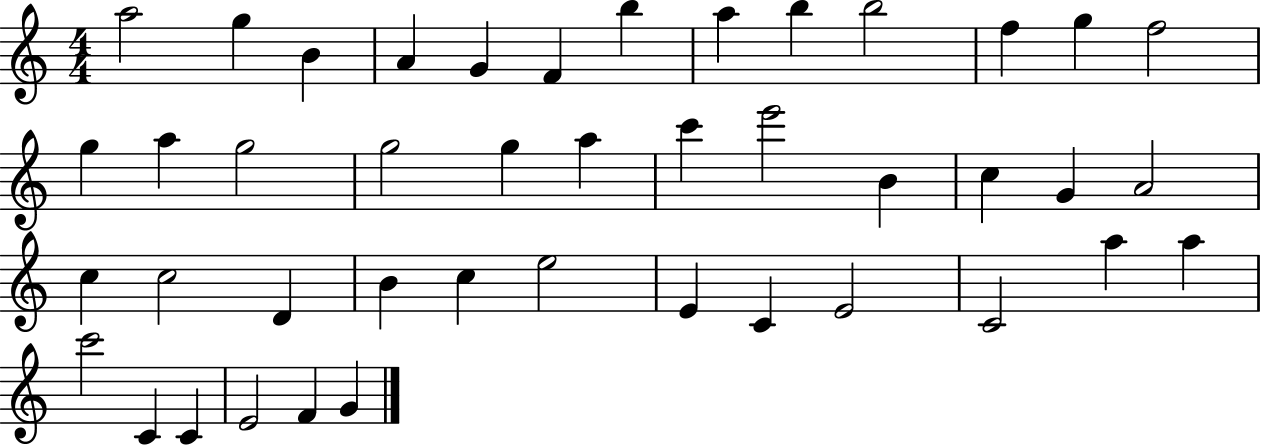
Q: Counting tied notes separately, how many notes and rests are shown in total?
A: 43